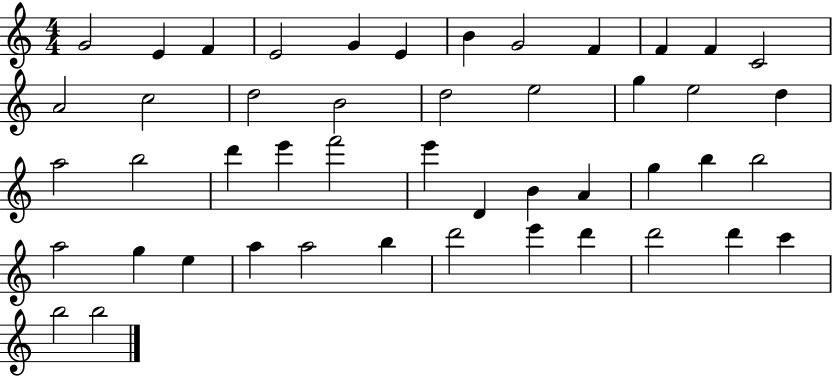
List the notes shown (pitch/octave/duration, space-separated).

G4/h E4/q F4/q E4/h G4/q E4/q B4/q G4/h F4/q F4/q F4/q C4/h A4/h C5/h D5/h B4/h D5/h E5/h G5/q E5/h D5/q A5/h B5/h D6/q E6/q F6/h E6/q D4/q B4/q A4/q G5/q B5/q B5/h A5/h G5/q E5/q A5/q A5/h B5/q D6/h E6/q D6/q D6/h D6/q C6/q B5/h B5/h